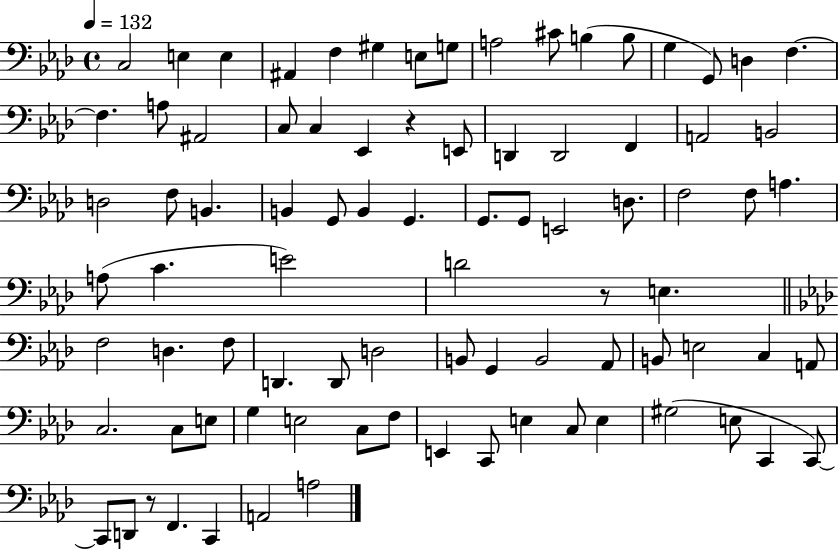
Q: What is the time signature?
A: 4/4